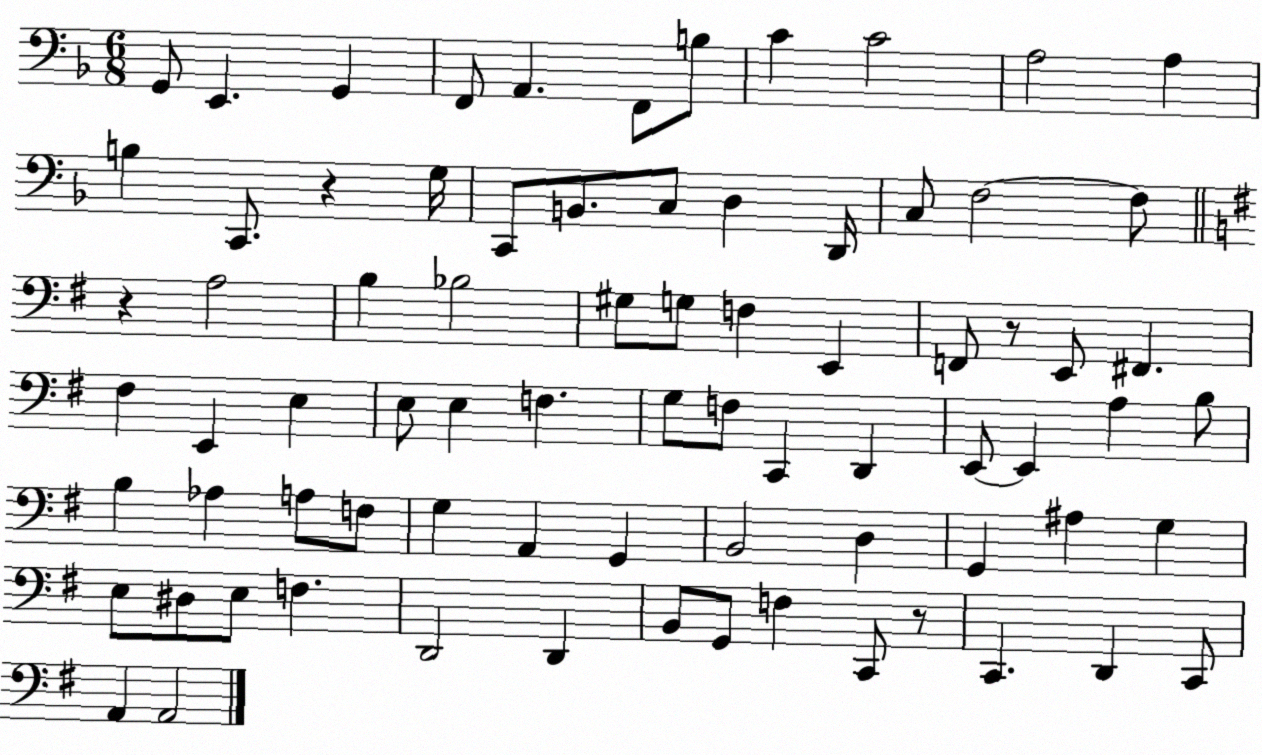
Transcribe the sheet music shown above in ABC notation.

X:1
T:
M:6/8
L:1/8
K:F clef=bass
G,, E,,3 G,,2 | F,, A,,3 F,, =B, | C2 C4 | A,4 A,2 |
=B,2 C,,3/2 z2 G,/2 | C,, =B,,3/2 C, D,2 D,,/2 | C, F,4- F, ||
K:G clef=bass
z2 A,4 | B,2 _B,4 | ^G, =G, =F,2 E,,2 | =F,, z E,, ^F,,3 |
F,2 E,,2 E,2 | E, E,2 =F,3 | G, =F, C,,2 D,,2 | E,,- E,,2 A,2 B, |
B,2 _A,2 =A, =F, | G,2 A,,2 G,,2 | B,,4 D,2 | G,,2 ^A,2 G,2 |
E, ^D, E, =F,3 | D,,4 D,,2 | B,, G,, =F,2 C,, z | C,,3 D,,2 C,, |
A,,2 A,,4 |]